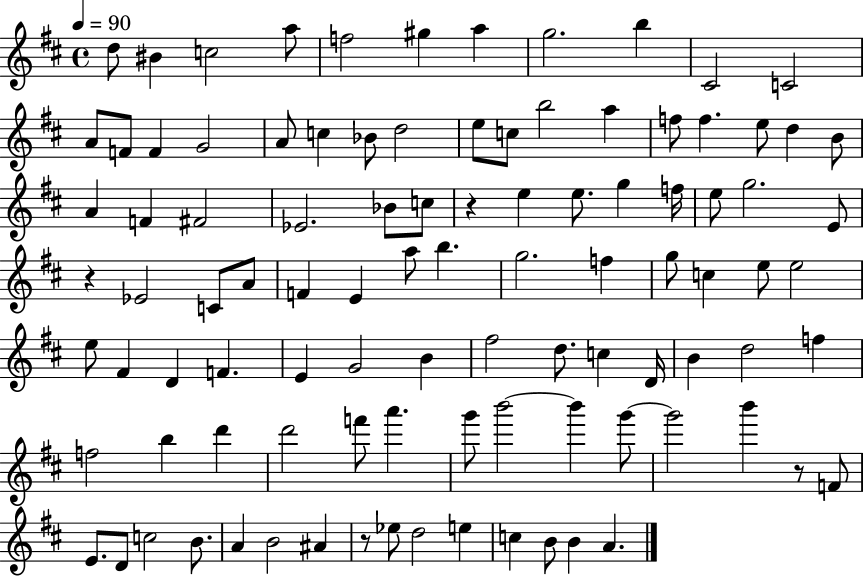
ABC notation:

X:1
T:
M:C
L:1/8
Q:1/4=90
K:D
d ^B2 =c4 a | =f4 ^g2 a2 | g6 b2 | C4 =C4 |
A =F =F2 G4 | A =c2 _B d4 | e =c b4 a2 | =f =f3 e d2 B |
A2 =F2 ^F4 | _E6 _B =c | z2 e2 e3/2 g2 =f/2 | e g6 E |
z2 _E4 =C A | =F2 E2 a b3 | g6 =f2 | g =c2 e e4 |
e F2 D2 =F3 | E2 G4 B2 | f4 d3/2 =c2 D/2 | B2 d4 =f2 |
=f4 b2 d'2 | d'4 =f' a'3 | g' b'4- b'2 g'- | g'4 b'2 z =F |
E3/2 D =c4 B3/2 | A2 B4 ^A2 | z _e d4 =e2 | =c2 B B2 A3 |]